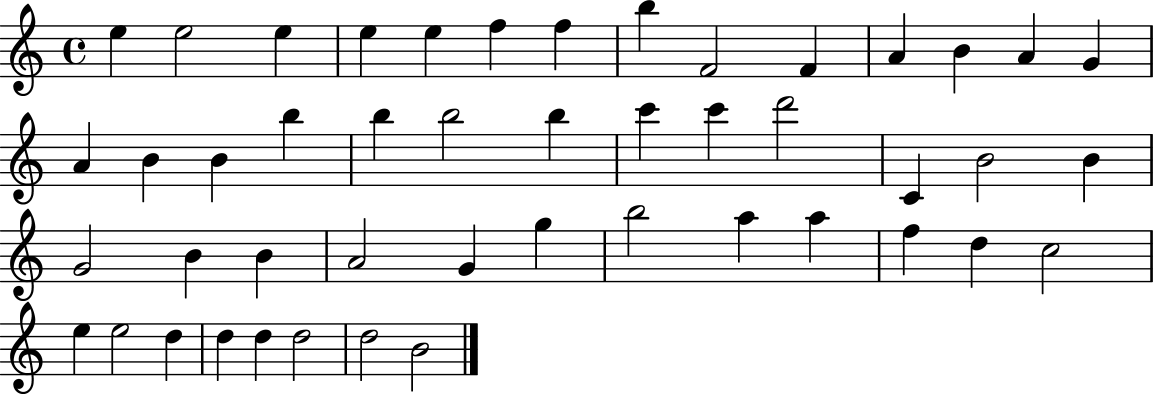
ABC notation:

X:1
T:
M:C
L:1/8
K:C
e2 e4 e2 | e2 e2 f2 f2 | b2 F4 F2 | A2 B2 A2 G2 |
A2 B2 B2 b2 | b2 b4 b2 | c'2 c'2 d'4 | C2 B4 B2 |
G4 B2 B2 | A4 G2 g2 | b4 a2 a2 | f2 d2 c4 |
e2 e4 d2 | d2 d2 d4 | d4 B4 |]